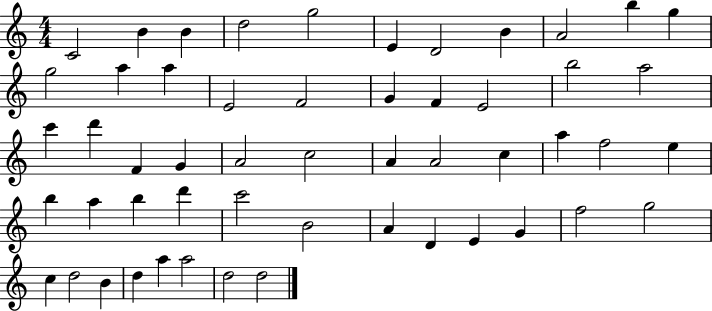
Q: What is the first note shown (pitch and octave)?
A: C4